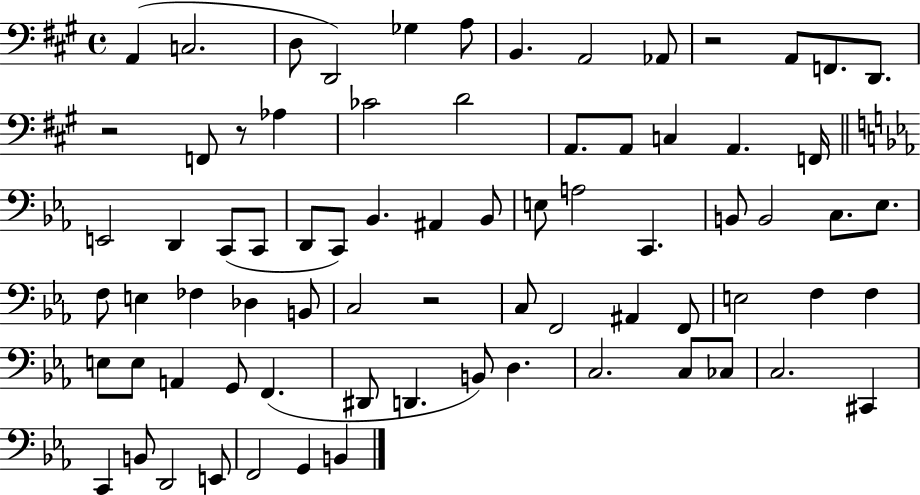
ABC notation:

X:1
T:
M:C
L:1/8
K:A clef=bass
(A,,2 =C,6 | D, D,,4) _G,2 A, | B,,3 A,,4 _A,, | z4 A,, =F,,3/2 D,,3/2 |
z4 =F,, z _A,2 | _C4 D4 | A,,3/2 A,, =C,2 A,,3 =F,,/2 ||
K:Eb clef=bass
=E,,4 D,,2 (C,, C,, | D,, C,,) B,,3 ^A,,2 B,, | =E, =A,4 C,,3 | =B,, =B,,4 C,3/2 E,3/2 |
F, =E,2 _F,2 _D,2 =B,, | C,4 z4 | C, F,,4 ^A,,2 F,, | =E,4 F,2 F,2 |
=E, =E, =A,,2 G,, (F,,3 | ^D,, =D,,3 =B,,) =D,3 | C,6 C, _C, | C,6 ^C,,2 |
C,,2 =B,, D,,4 =E,, | F,,4 G,,2 =B,,2 |]